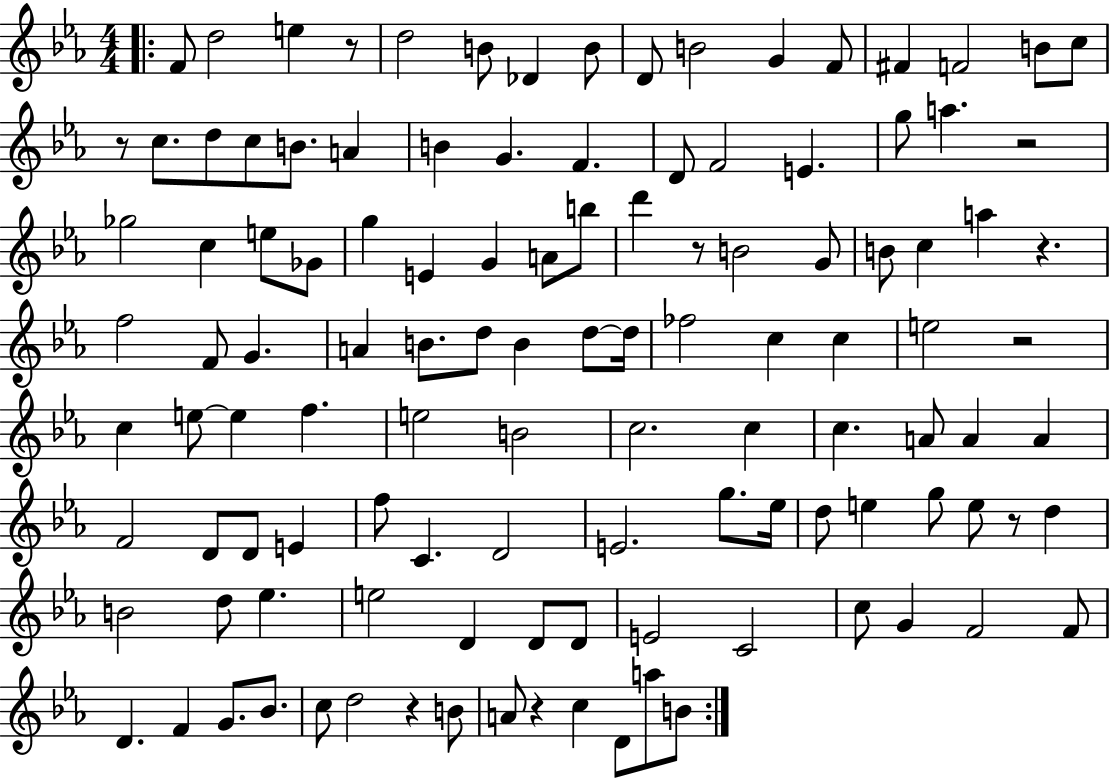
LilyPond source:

{
  \clef treble
  \numericTimeSignature
  \time 4/4
  \key ees \major
  \repeat volta 2 { \bar ".|:" f'8 d''2 e''4 r8 | d''2 b'8 des'4 b'8 | d'8 b'2 g'4 f'8 | fis'4 f'2 b'8 c''8 | \break r8 c''8. d''8 c''8 b'8. a'4 | b'4 g'4. f'4. | d'8 f'2 e'4. | g''8 a''4. r2 | \break ges''2 c''4 e''8 ges'8 | g''4 e'4 g'4 a'8 b''8 | d'''4 r8 b'2 g'8 | b'8 c''4 a''4 r4. | \break f''2 f'8 g'4. | a'4 b'8. d''8 b'4 d''8~ d''16 | fes''2 c''4 c''4 | e''2 r2 | \break c''4 e''8~ e''4 f''4. | e''2 b'2 | c''2. c''4 | c''4. a'8 a'4 a'4 | \break f'2 d'8 d'8 e'4 | f''8 c'4. d'2 | e'2. g''8. ees''16 | d''8 e''4 g''8 e''8 r8 d''4 | \break b'2 d''8 ees''4. | e''2 d'4 d'8 d'8 | e'2 c'2 | c''8 g'4 f'2 f'8 | \break d'4. f'4 g'8. bes'8. | c''8 d''2 r4 b'8 | a'8 r4 c''4 d'8 a''8 b'8 | }
}